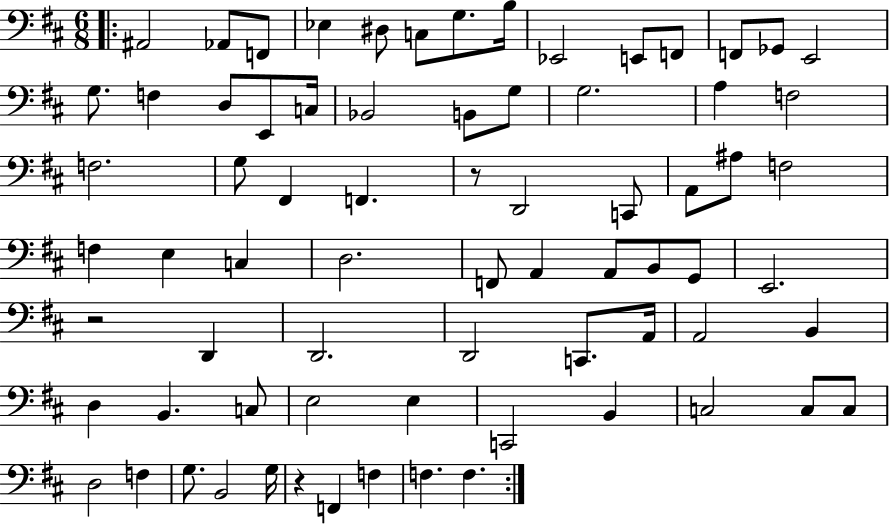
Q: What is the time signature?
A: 6/8